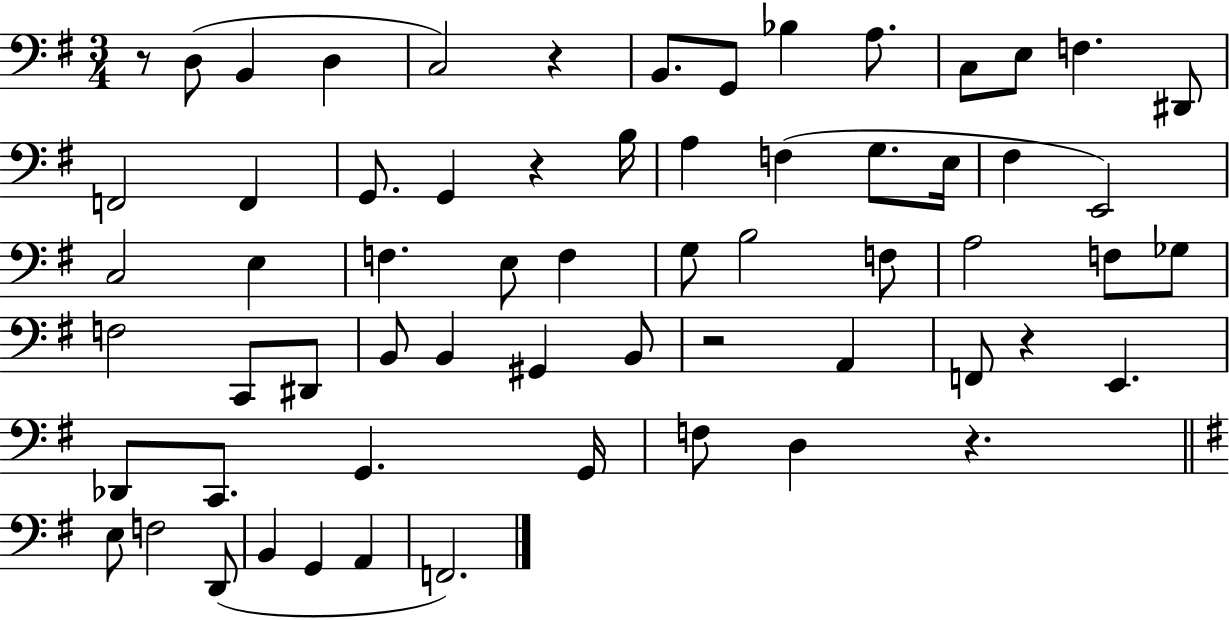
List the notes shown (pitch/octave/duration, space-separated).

R/e D3/e B2/q D3/q C3/h R/q B2/e. G2/e Bb3/q A3/e. C3/e E3/e F3/q. D#2/e F2/h F2/q G2/e. G2/q R/q B3/s A3/q F3/q G3/e. E3/s F#3/q E2/h C3/h E3/q F3/q. E3/e F3/q G3/e B3/h F3/e A3/h F3/e Gb3/e F3/h C2/e D#2/e B2/e B2/q G#2/q B2/e R/h A2/q F2/e R/q E2/q. Db2/e C2/e. G2/q. G2/s F3/e D3/q R/q. E3/e F3/h D2/e B2/q G2/q A2/q F2/h.